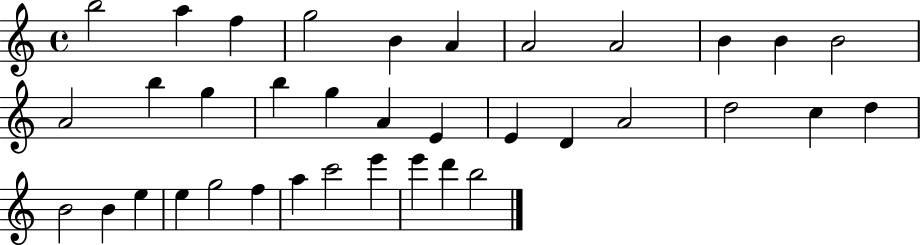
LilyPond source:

{
  \clef treble
  \time 4/4
  \defaultTimeSignature
  \key c \major
  b''2 a''4 f''4 | g''2 b'4 a'4 | a'2 a'2 | b'4 b'4 b'2 | \break a'2 b''4 g''4 | b''4 g''4 a'4 e'4 | e'4 d'4 a'2 | d''2 c''4 d''4 | \break b'2 b'4 e''4 | e''4 g''2 f''4 | a''4 c'''2 e'''4 | e'''4 d'''4 b''2 | \break \bar "|."
}